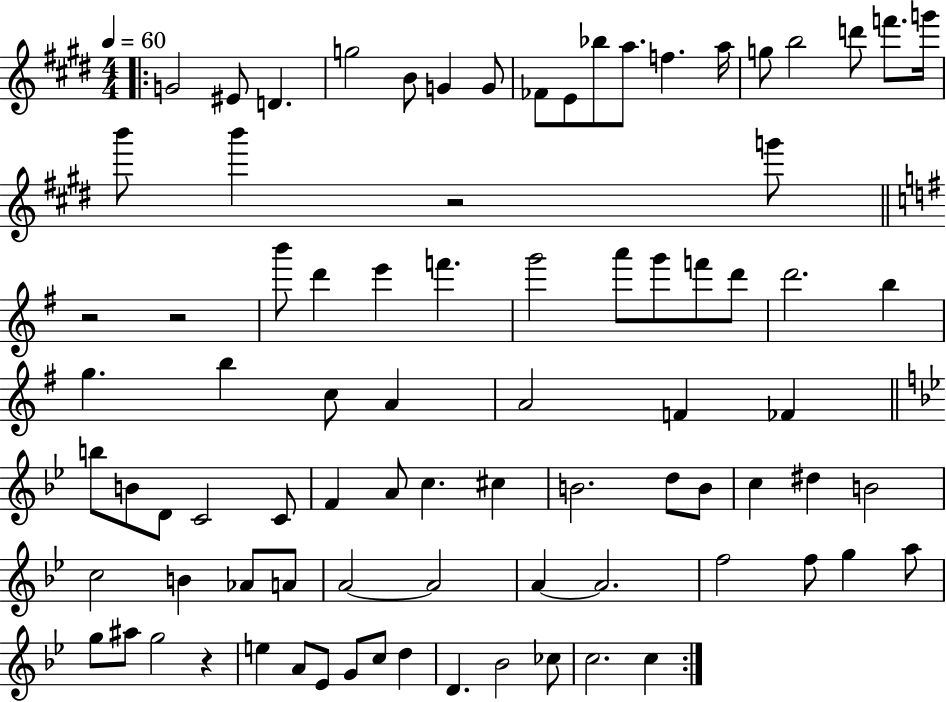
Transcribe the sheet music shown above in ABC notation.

X:1
T:
M:4/4
L:1/8
Q:1/4=60
K:E
|: =G4 ^E =D3 | =g4 B =G2 =G | _F E _b a3/2 =f3 a/2 | =g b4 =d' =f'3/2 =g'/2 |
b' b'2 z4 =g' ||
K:G
z4 z4 | b' d'2 e'2 =f'3 | g'4 a' g' =f' d' | d'6 b2 |
g3 b2 c A2 | A4 =F2 _F2 ||
K:Gm
=b =B D C4 C | F2 A c3 ^c2 | =B6 d =B | c2 ^d2 =B4 |
c4 =B2 _A =A | A4- A4 | A2- A6 | f4 f g2 a |
g ^a g4 z2 | =e2 A _E G c d2 | D3 B4 _c | c6 c2 :|